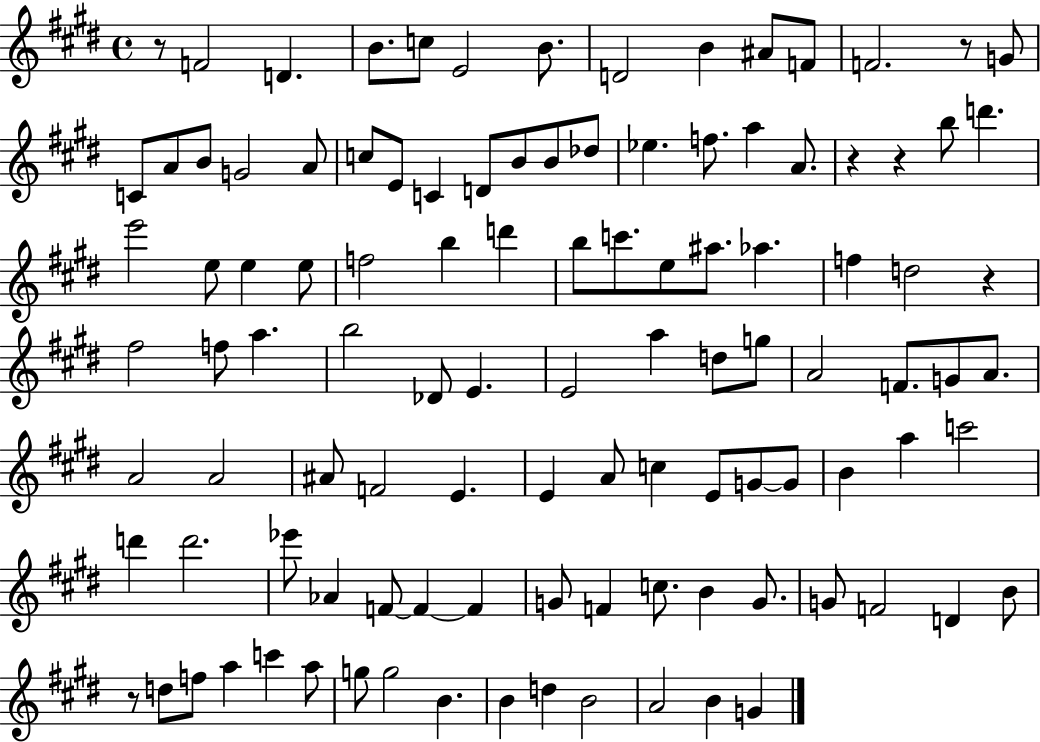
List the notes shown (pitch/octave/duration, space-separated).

R/e F4/h D4/q. B4/e. C5/e E4/h B4/e. D4/h B4/q A#4/e F4/e F4/h. R/e G4/e C4/e A4/e B4/e G4/h A4/e C5/e E4/e C4/q D4/e B4/e B4/e Db5/e Eb5/q. F5/e. A5/q A4/e. R/q R/q B5/e D6/q. E6/h E5/e E5/q E5/e F5/h B5/q D6/q B5/e C6/e. E5/e A#5/e. Ab5/q. F5/q D5/h R/q F#5/h F5/e A5/q. B5/h Db4/e E4/q. E4/h A5/q D5/e G5/e A4/h F4/e. G4/e A4/e. A4/h A4/h A#4/e F4/h E4/q. E4/q A4/e C5/q E4/e G4/e G4/e B4/q A5/q C6/h D6/q D6/h. Eb6/e Ab4/q F4/e F4/q F4/q G4/e F4/q C5/e. B4/q G4/e. G4/e F4/h D4/q B4/e R/e D5/e F5/e A5/q C6/q A5/e G5/e G5/h B4/q. B4/q D5/q B4/h A4/h B4/q G4/q